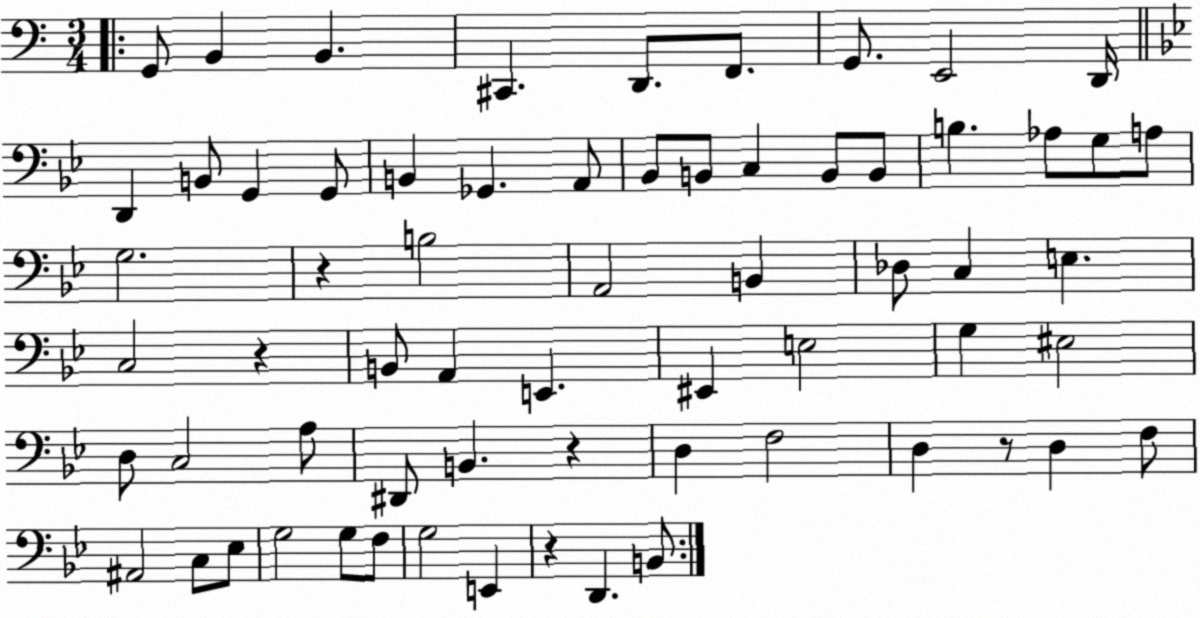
X:1
T:
M:3/4
L:1/8
K:C clef=bass
|: G,, B,,2 B,,3 | ^C,,3 D,,3/2 F,,3/2 | G,,3/2 E,,4 D,,/2 ||
K:Gm clef=bass
D,,2 =B,, G,,2 G,, | =B,,2 _G,,3 A,, | B,, =B,, C,2 =B,, =B,, | =B,3 _A, G, =A, |
G,6 | z2 =B,4 | A,,4 =B,,2 | _D, C,2 =E,3 |
C,4 z2 | =B,, A,,2 =E,,3 | ^E,,2 =E,4 | G,2 ^E,4 |
D, C,4 A, | ^D,, =B,,3 z2 | D,2 F,4 | D,2 z D,2 F, |
^A,,4 C, E, | G,4 G, F, | G,4 =E,,2 | z2 D,,3 =B,, :|